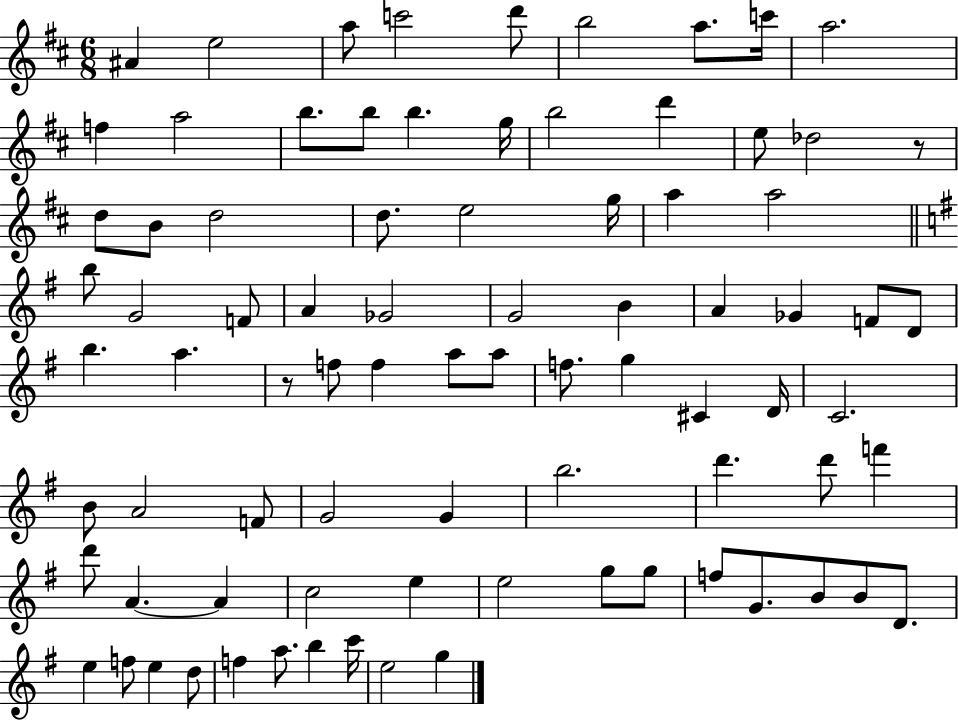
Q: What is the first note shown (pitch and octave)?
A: A#4